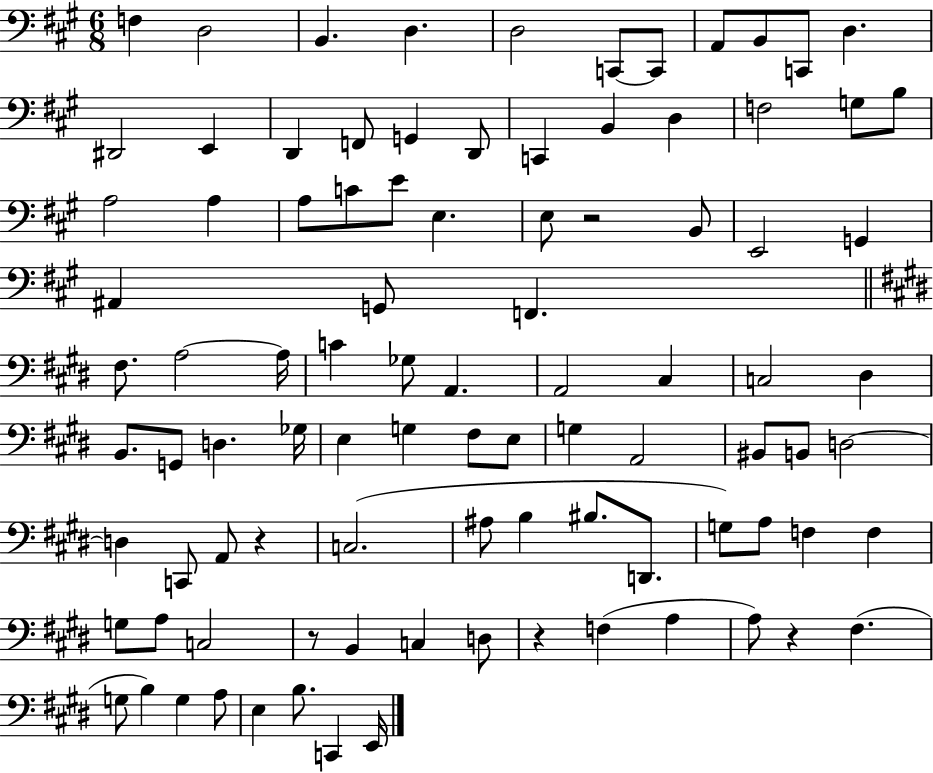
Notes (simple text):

F3/q D3/h B2/q. D3/q. D3/h C2/e C2/e A2/e B2/e C2/e D3/q. D#2/h E2/q D2/q F2/e G2/q D2/e C2/q B2/q D3/q F3/h G3/e B3/e A3/h A3/q A3/e C4/e E4/e E3/q. E3/e R/h B2/e E2/h G2/q A#2/q G2/e F2/q. F#3/e. A3/h A3/s C4/q Gb3/e A2/q. A2/h C#3/q C3/h D#3/q B2/e. G2/e D3/q. Gb3/s E3/q G3/q F#3/e E3/e G3/q A2/h B#2/e B2/e D3/h D3/q C2/e A2/e R/q C3/h. A#3/e B3/q B#3/e. D2/e. G3/e A3/e F3/q F3/q G3/e A3/e C3/h R/e B2/q C3/q D3/e R/q F3/q A3/q A3/e R/q F#3/q. G3/e B3/q G3/q A3/e E3/q B3/e. C2/q E2/s